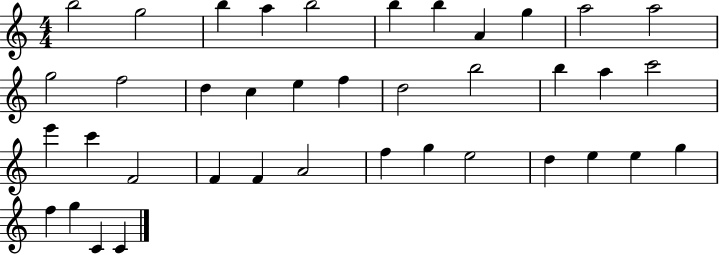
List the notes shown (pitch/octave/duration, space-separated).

B5/h G5/h B5/q A5/q B5/h B5/q B5/q A4/q G5/q A5/h A5/h G5/h F5/h D5/q C5/q E5/q F5/q D5/h B5/h B5/q A5/q C6/h E6/q C6/q F4/h F4/q F4/q A4/h F5/q G5/q E5/h D5/q E5/q E5/q G5/q F5/q G5/q C4/q C4/q